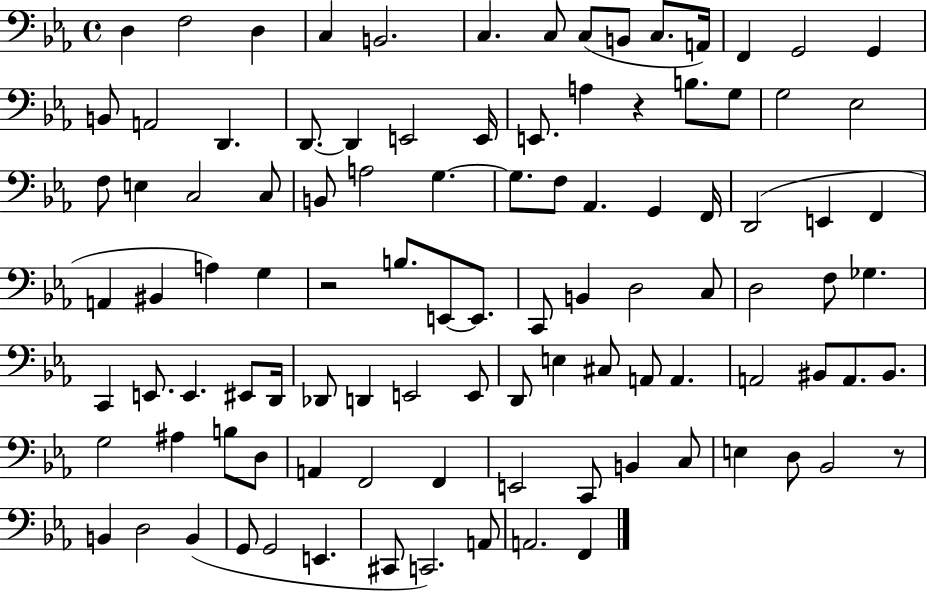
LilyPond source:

{
  \clef bass
  \time 4/4
  \defaultTimeSignature
  \key ees \major
  d4 f2 d4 | c4 b,2. | c4. c8 c8( b,8 c8. a,16) | f,4 g,2 g,4 | \break b,8 a,2 d,4. | d,8.~ d,4 e,2 e,16 | e,8. a4 r4 b8. g8 | g2 ees2 | \break f8 e4 c2 c8 | b,8 a2 g4.~ | g8. f8 aes,4. g,4 f,16 | d,2( e,4 f,4 | \break a,4 bis,4 a4) g4 | r2 b8. e,8~ e,8. | c,8 b,4 d2 c8 | d2 f8 ges4. | \break c,4 e,8. e,4. eis,8 d,16 | des,8 d,4 e,2 e,8 | d,8 e4 cis8 a,8 a,4. | a,2 bis,8 a,8. bis,8. | \break g2 ais4 b8 d8 | a,4 f,2 f,4 | e,2 c,8 b,4 c8 | e4 d8 bes,2 r8 | \break b,4 d2 b,4( | g,8 g,2 e,4. | cis,8 c,2.) a,8 | a,2. f,4 | \break \bar "|."
}